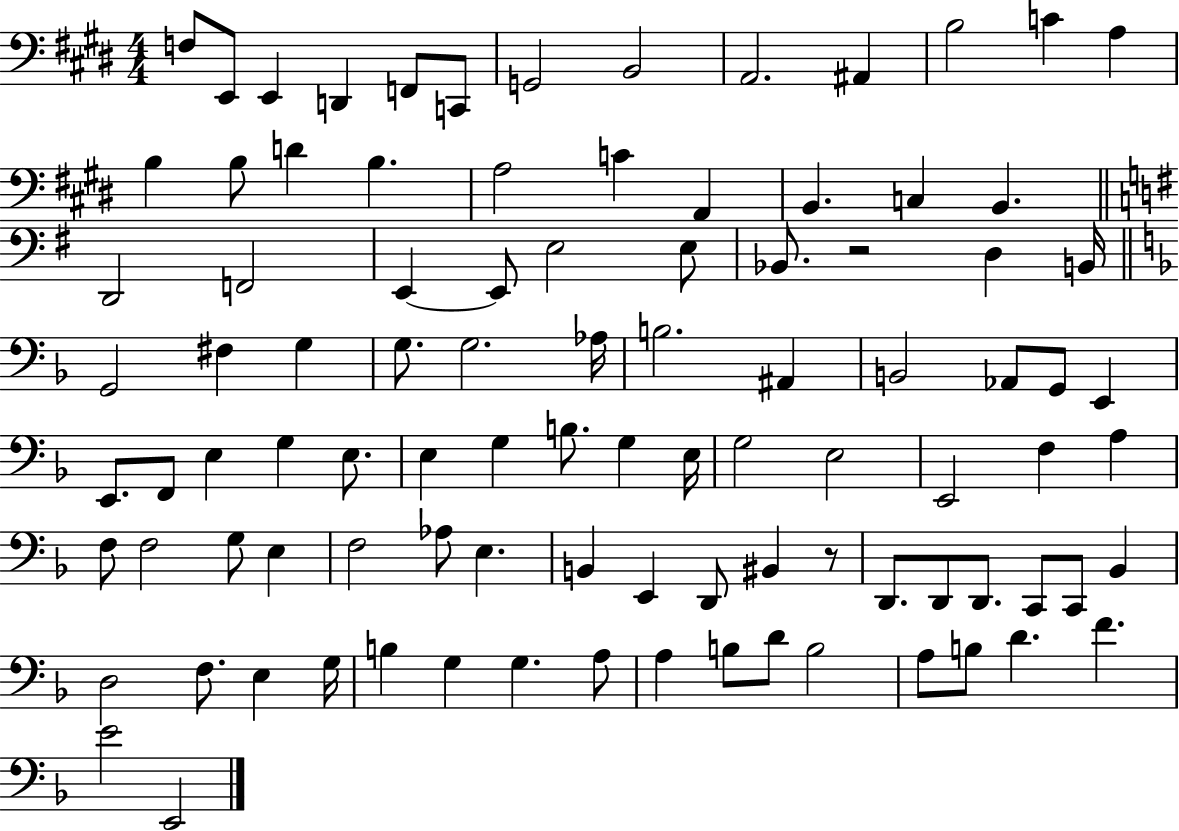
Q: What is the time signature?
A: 4/4